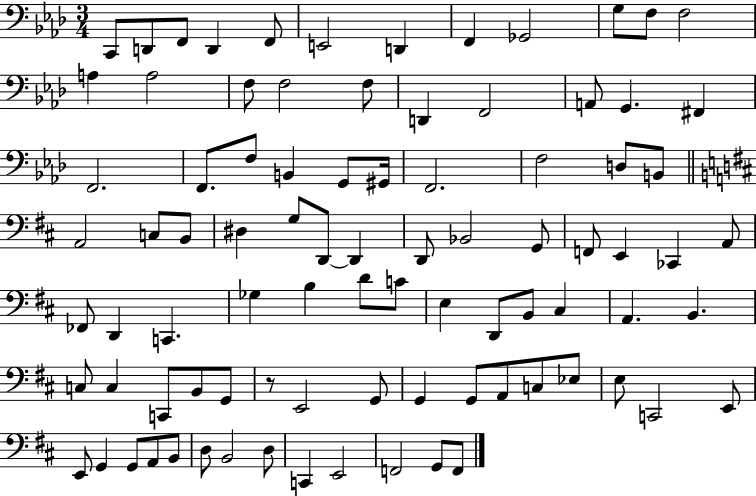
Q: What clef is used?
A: bass